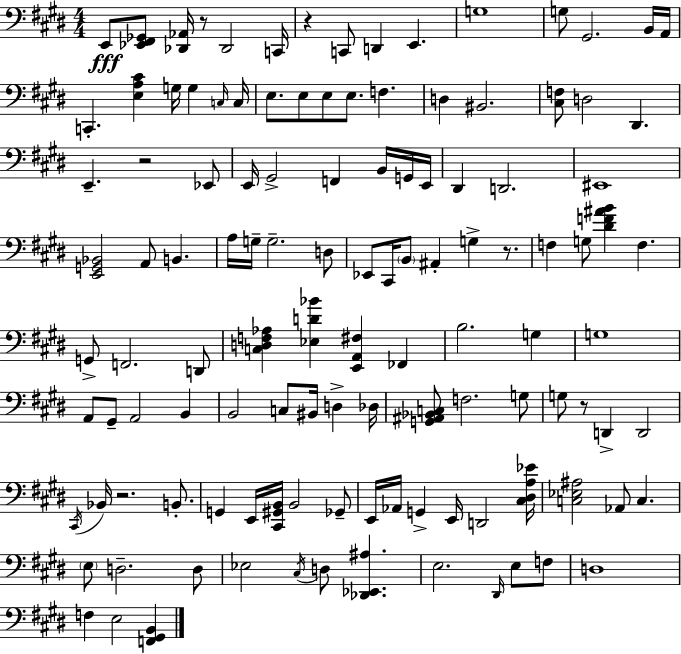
E2/e [Eb2,F#2,Gb2]/e [Db2,Ab2]/s R/e Db2/h C2/s R/q C2/e D2/q E2/q. G3/w G3/e G#2/h. B2/s A2/s C2/q. [E3,A3,C#4]/q G3/s G3/q {C3/s} C3/s E3/e. E3/e E3/e E3/e. F3/q. D3/q B#2/h. [C#3,F3]/e D3/h D#2/q. E2/q. R/h Eb2/e E2/s G#2/h F2/q B2/s G2/s E2/s D#2/q D2/h. E#2/w [E2,G2,Bb2]/h A2/e B2/q. A3/s G3/s G3/h. D3/e Eb2/e C#2/s B2/e A#2/q G3/q R/e. F3/q G3/e [D#4,F4,A#4,B4]/q F3/q. G2/e F2/h. D2/e [C3,D3,F3,Ab3]/q [Eb3,D4,Bb4]/q [E2,A2,F#3]/q Fb2/q B3/h. G3/q G3/w A2/e G#2/e A2/h B2/q B2/h C3/e B#2/s D3/q Db3/s [G2,A#2,Bb2,C3]/e F3/h. G3/e G3/e R/e D2/q D2/h {C#2/s} Bb2/s R/h. B2/e. G2/q E2/s [C#2,G#2,B2]/s B2/h Gb2/e E2/s Ab2/s G2/q E2/s D2/h [C#3,D#3,A3,Eb4]/s [C3,Eb3,A#3]/h Ab2/e C3/q. E3/e D3/h. D3/e Eb3/h {C#3/s} D3/e [Db2,Eb2,A#3]/q. E3/h. {D#2/s} E3/e F3/e D3/w F3/q E3/h [F2,G#2,B2]/q